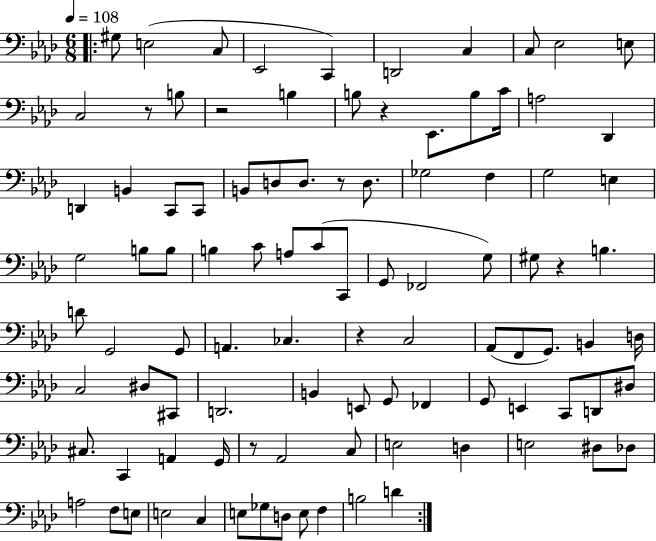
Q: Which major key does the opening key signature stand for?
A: Ab major